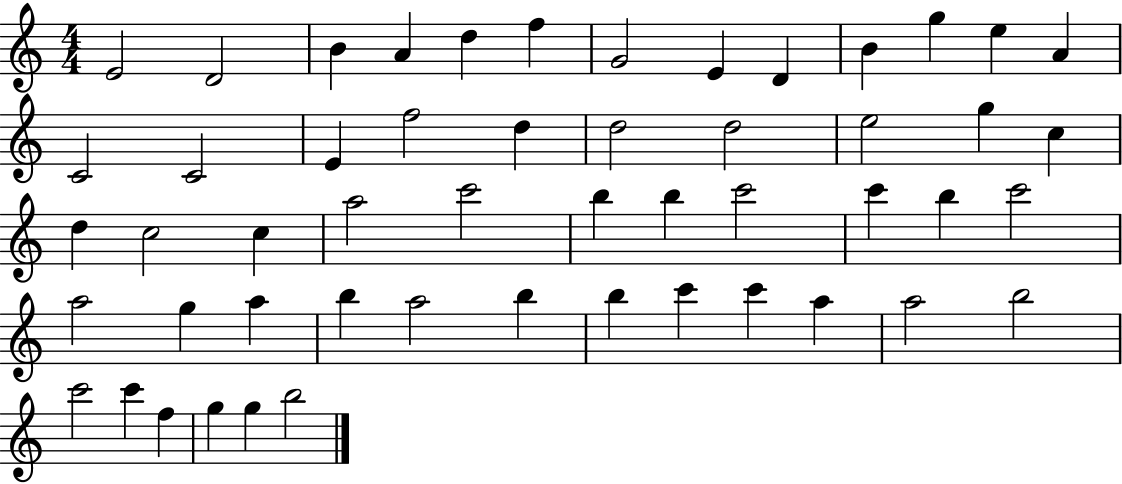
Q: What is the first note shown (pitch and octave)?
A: E4